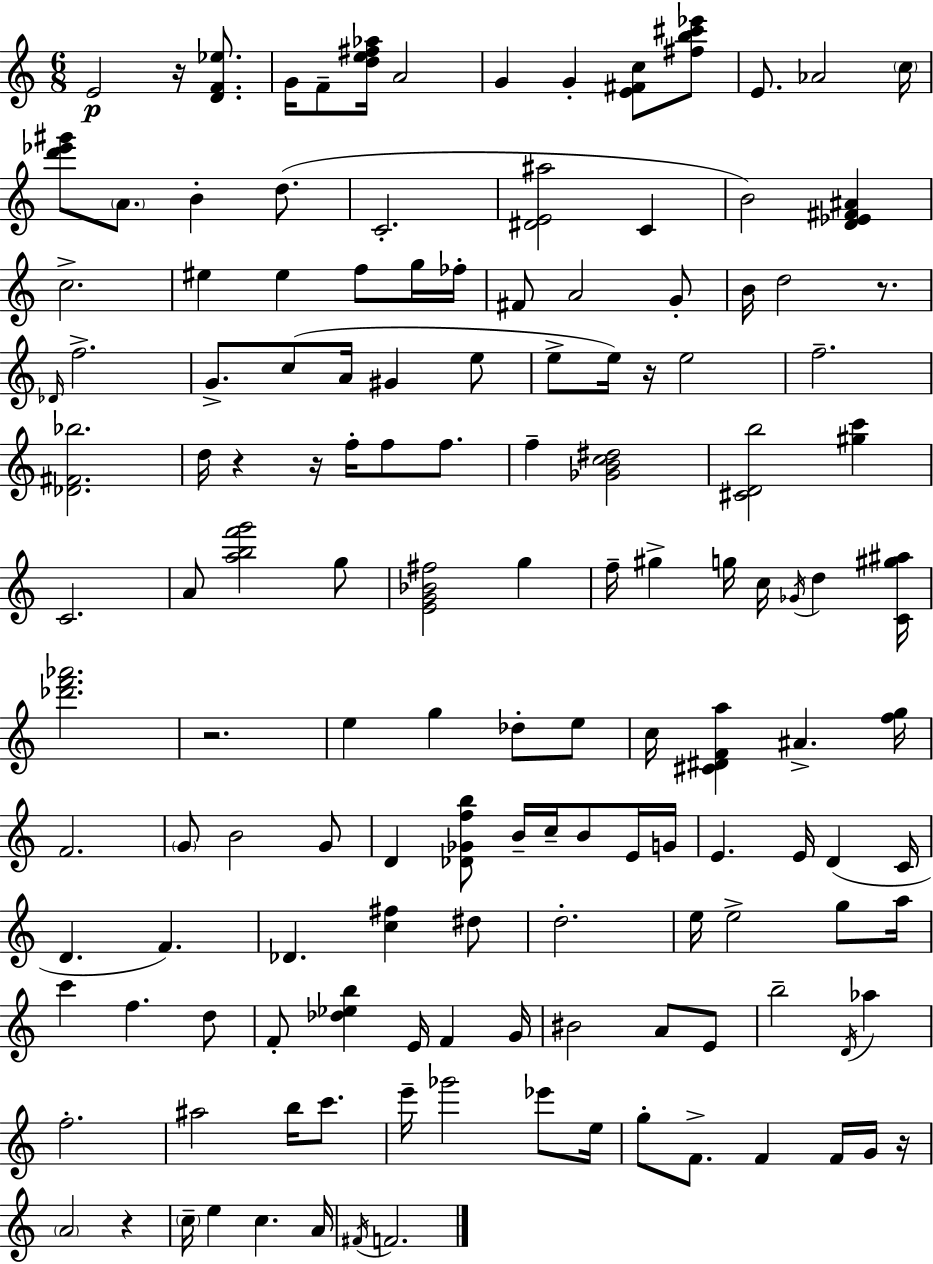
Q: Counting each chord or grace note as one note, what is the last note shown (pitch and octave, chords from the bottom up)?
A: F4